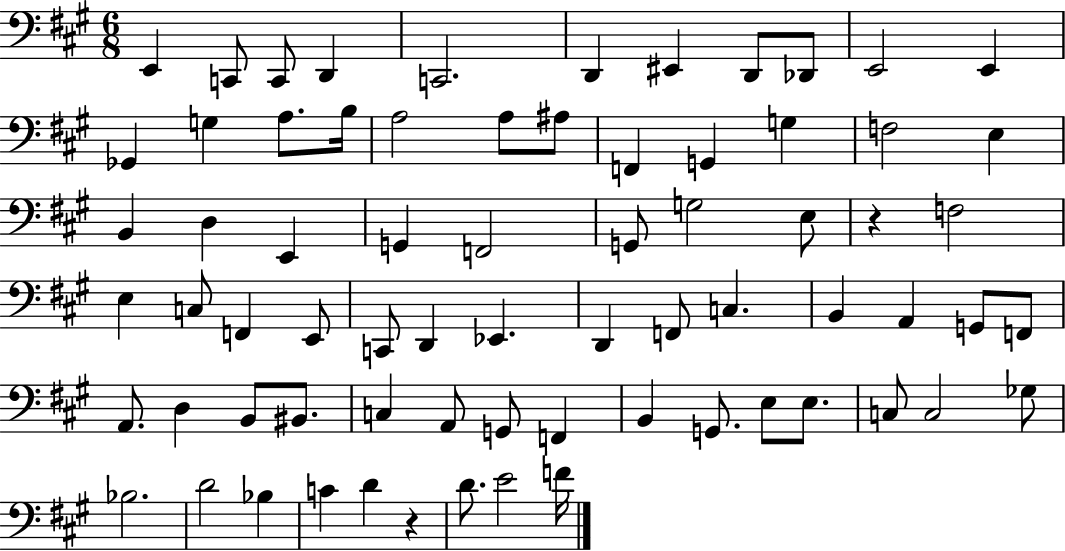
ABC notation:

X:1
T:
M:6/8
L:1/8
K:A clef=bass
E,,2 =C,, =C,, D,,2 | =C,,6 | D,,2 ^E,,2 D,, _D,, | E,,4 E,,2 |
_G,,2 =G,2 A,3/2 B,/2 | A,4 A, ^A, | =F,,2 =G,,2 =G,2 | =F,4 E,2 |
B,,2 D,2 E,,2 | =G,,2 =F,,4 | =G,, =G,4 E, | z2 =F,4 |
E,2 =C, =F,,2 E,, | =C,, D,,2 _E,,3 | D,,2 =F,, =C,3 | B,,2 A,,2 =G,, =F,, |
A,,3/2 D,2 B,, ^B,,3/2 | =C,2 A,, =G,, =F,,2 | B,,2 =G,,3/2 E, E,3/2 | =C, =C,4 _G, |
_B,6 | D4 _B,2 | =C2 D2 z2 | D3/2 E4 =F/2 |]